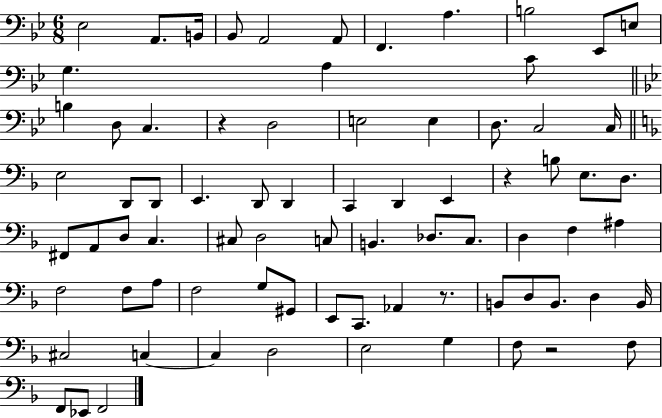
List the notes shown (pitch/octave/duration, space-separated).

Eb3/h A2/e. B2/s Bb2/e A2/h A2/e F2/q. A3/q. B3/h Eb2/e E3/e G3/q. A3/q C4/e B3/q D3/e C3/q. R/q D3/h E3/h E3/q D3/e. C3/h C3/s E3/h D2/e D2/e E2/q. D2/e D2/q C2/q D2/q E2/q R/q B3/e E3/e. D3/e. F#2/e A2/e D3/e C3/q. C#3/e D3/h C3/e B2/q. Db3/e. C3/e. D3/q F3/q A#3/q F3/h F3/e A3/e F3/h G3/e G#2/e E2/e C2/e. Ab2/q R/e. B2/e D3/e B2/e. D3/q B2/s C#3/h C3/q C3/q D3/h E3/h G3/q F3/e R/h F3/e F2/e Eb2/e F2/h